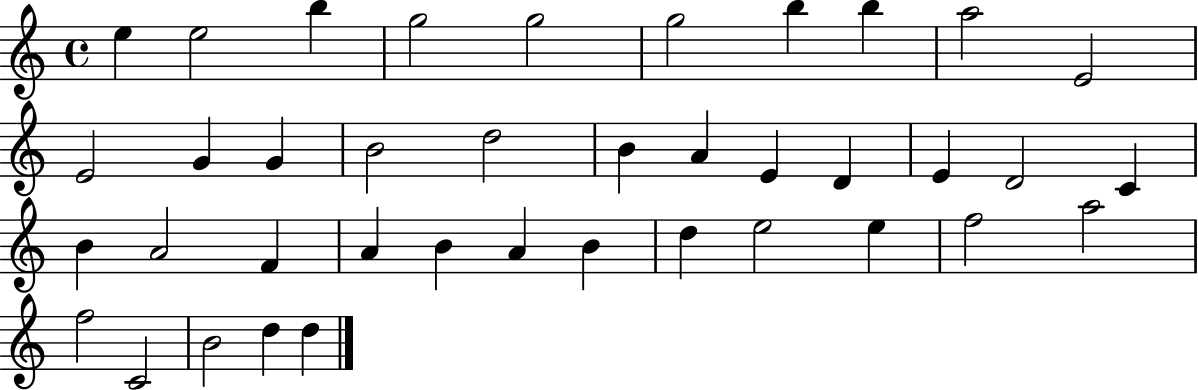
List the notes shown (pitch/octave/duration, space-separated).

E5/q E5/h B5/q G5/h G5/h G5/h B5/q B5/q A5/h E4/h E4/h G4/q G4/q B4/h D5/h B4/q A4/q E4/q D4/q E4/q D4/h C4/q B4/q A4/h F4/q A4/q B4/q A4/q B4/q D5/q E5/h E5/q F5/h A5/h F5/h C4/h B4/h D5/q D5/q